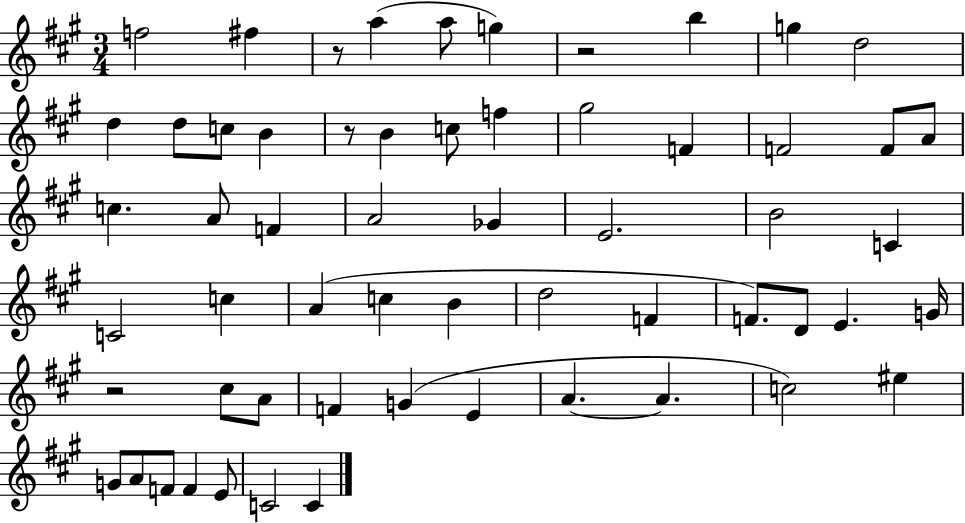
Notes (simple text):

F5/h F#5/q R/e A5/q A5/e G5/q R/h B5/q G5/q D5/h D5/q D5/e C5/e B4/q R/e B4/q C5/e F5/q G#5/h F4/q F4/h F4/e A4/e C5/q. A4/e F4/q A4/h Gb4/q E4/h. B4/h C4/q C4/h C5/q A4/q C5/q B4/q D5/h F4/q F4/e. D4/e E4/q. G4/s R/h C#5/e A4/e F4/q G4/q E4/q A4/q. A4/q. C5/h E#5/q G4/e A4/e F4/e F4/q E4/e C4/h C4/q